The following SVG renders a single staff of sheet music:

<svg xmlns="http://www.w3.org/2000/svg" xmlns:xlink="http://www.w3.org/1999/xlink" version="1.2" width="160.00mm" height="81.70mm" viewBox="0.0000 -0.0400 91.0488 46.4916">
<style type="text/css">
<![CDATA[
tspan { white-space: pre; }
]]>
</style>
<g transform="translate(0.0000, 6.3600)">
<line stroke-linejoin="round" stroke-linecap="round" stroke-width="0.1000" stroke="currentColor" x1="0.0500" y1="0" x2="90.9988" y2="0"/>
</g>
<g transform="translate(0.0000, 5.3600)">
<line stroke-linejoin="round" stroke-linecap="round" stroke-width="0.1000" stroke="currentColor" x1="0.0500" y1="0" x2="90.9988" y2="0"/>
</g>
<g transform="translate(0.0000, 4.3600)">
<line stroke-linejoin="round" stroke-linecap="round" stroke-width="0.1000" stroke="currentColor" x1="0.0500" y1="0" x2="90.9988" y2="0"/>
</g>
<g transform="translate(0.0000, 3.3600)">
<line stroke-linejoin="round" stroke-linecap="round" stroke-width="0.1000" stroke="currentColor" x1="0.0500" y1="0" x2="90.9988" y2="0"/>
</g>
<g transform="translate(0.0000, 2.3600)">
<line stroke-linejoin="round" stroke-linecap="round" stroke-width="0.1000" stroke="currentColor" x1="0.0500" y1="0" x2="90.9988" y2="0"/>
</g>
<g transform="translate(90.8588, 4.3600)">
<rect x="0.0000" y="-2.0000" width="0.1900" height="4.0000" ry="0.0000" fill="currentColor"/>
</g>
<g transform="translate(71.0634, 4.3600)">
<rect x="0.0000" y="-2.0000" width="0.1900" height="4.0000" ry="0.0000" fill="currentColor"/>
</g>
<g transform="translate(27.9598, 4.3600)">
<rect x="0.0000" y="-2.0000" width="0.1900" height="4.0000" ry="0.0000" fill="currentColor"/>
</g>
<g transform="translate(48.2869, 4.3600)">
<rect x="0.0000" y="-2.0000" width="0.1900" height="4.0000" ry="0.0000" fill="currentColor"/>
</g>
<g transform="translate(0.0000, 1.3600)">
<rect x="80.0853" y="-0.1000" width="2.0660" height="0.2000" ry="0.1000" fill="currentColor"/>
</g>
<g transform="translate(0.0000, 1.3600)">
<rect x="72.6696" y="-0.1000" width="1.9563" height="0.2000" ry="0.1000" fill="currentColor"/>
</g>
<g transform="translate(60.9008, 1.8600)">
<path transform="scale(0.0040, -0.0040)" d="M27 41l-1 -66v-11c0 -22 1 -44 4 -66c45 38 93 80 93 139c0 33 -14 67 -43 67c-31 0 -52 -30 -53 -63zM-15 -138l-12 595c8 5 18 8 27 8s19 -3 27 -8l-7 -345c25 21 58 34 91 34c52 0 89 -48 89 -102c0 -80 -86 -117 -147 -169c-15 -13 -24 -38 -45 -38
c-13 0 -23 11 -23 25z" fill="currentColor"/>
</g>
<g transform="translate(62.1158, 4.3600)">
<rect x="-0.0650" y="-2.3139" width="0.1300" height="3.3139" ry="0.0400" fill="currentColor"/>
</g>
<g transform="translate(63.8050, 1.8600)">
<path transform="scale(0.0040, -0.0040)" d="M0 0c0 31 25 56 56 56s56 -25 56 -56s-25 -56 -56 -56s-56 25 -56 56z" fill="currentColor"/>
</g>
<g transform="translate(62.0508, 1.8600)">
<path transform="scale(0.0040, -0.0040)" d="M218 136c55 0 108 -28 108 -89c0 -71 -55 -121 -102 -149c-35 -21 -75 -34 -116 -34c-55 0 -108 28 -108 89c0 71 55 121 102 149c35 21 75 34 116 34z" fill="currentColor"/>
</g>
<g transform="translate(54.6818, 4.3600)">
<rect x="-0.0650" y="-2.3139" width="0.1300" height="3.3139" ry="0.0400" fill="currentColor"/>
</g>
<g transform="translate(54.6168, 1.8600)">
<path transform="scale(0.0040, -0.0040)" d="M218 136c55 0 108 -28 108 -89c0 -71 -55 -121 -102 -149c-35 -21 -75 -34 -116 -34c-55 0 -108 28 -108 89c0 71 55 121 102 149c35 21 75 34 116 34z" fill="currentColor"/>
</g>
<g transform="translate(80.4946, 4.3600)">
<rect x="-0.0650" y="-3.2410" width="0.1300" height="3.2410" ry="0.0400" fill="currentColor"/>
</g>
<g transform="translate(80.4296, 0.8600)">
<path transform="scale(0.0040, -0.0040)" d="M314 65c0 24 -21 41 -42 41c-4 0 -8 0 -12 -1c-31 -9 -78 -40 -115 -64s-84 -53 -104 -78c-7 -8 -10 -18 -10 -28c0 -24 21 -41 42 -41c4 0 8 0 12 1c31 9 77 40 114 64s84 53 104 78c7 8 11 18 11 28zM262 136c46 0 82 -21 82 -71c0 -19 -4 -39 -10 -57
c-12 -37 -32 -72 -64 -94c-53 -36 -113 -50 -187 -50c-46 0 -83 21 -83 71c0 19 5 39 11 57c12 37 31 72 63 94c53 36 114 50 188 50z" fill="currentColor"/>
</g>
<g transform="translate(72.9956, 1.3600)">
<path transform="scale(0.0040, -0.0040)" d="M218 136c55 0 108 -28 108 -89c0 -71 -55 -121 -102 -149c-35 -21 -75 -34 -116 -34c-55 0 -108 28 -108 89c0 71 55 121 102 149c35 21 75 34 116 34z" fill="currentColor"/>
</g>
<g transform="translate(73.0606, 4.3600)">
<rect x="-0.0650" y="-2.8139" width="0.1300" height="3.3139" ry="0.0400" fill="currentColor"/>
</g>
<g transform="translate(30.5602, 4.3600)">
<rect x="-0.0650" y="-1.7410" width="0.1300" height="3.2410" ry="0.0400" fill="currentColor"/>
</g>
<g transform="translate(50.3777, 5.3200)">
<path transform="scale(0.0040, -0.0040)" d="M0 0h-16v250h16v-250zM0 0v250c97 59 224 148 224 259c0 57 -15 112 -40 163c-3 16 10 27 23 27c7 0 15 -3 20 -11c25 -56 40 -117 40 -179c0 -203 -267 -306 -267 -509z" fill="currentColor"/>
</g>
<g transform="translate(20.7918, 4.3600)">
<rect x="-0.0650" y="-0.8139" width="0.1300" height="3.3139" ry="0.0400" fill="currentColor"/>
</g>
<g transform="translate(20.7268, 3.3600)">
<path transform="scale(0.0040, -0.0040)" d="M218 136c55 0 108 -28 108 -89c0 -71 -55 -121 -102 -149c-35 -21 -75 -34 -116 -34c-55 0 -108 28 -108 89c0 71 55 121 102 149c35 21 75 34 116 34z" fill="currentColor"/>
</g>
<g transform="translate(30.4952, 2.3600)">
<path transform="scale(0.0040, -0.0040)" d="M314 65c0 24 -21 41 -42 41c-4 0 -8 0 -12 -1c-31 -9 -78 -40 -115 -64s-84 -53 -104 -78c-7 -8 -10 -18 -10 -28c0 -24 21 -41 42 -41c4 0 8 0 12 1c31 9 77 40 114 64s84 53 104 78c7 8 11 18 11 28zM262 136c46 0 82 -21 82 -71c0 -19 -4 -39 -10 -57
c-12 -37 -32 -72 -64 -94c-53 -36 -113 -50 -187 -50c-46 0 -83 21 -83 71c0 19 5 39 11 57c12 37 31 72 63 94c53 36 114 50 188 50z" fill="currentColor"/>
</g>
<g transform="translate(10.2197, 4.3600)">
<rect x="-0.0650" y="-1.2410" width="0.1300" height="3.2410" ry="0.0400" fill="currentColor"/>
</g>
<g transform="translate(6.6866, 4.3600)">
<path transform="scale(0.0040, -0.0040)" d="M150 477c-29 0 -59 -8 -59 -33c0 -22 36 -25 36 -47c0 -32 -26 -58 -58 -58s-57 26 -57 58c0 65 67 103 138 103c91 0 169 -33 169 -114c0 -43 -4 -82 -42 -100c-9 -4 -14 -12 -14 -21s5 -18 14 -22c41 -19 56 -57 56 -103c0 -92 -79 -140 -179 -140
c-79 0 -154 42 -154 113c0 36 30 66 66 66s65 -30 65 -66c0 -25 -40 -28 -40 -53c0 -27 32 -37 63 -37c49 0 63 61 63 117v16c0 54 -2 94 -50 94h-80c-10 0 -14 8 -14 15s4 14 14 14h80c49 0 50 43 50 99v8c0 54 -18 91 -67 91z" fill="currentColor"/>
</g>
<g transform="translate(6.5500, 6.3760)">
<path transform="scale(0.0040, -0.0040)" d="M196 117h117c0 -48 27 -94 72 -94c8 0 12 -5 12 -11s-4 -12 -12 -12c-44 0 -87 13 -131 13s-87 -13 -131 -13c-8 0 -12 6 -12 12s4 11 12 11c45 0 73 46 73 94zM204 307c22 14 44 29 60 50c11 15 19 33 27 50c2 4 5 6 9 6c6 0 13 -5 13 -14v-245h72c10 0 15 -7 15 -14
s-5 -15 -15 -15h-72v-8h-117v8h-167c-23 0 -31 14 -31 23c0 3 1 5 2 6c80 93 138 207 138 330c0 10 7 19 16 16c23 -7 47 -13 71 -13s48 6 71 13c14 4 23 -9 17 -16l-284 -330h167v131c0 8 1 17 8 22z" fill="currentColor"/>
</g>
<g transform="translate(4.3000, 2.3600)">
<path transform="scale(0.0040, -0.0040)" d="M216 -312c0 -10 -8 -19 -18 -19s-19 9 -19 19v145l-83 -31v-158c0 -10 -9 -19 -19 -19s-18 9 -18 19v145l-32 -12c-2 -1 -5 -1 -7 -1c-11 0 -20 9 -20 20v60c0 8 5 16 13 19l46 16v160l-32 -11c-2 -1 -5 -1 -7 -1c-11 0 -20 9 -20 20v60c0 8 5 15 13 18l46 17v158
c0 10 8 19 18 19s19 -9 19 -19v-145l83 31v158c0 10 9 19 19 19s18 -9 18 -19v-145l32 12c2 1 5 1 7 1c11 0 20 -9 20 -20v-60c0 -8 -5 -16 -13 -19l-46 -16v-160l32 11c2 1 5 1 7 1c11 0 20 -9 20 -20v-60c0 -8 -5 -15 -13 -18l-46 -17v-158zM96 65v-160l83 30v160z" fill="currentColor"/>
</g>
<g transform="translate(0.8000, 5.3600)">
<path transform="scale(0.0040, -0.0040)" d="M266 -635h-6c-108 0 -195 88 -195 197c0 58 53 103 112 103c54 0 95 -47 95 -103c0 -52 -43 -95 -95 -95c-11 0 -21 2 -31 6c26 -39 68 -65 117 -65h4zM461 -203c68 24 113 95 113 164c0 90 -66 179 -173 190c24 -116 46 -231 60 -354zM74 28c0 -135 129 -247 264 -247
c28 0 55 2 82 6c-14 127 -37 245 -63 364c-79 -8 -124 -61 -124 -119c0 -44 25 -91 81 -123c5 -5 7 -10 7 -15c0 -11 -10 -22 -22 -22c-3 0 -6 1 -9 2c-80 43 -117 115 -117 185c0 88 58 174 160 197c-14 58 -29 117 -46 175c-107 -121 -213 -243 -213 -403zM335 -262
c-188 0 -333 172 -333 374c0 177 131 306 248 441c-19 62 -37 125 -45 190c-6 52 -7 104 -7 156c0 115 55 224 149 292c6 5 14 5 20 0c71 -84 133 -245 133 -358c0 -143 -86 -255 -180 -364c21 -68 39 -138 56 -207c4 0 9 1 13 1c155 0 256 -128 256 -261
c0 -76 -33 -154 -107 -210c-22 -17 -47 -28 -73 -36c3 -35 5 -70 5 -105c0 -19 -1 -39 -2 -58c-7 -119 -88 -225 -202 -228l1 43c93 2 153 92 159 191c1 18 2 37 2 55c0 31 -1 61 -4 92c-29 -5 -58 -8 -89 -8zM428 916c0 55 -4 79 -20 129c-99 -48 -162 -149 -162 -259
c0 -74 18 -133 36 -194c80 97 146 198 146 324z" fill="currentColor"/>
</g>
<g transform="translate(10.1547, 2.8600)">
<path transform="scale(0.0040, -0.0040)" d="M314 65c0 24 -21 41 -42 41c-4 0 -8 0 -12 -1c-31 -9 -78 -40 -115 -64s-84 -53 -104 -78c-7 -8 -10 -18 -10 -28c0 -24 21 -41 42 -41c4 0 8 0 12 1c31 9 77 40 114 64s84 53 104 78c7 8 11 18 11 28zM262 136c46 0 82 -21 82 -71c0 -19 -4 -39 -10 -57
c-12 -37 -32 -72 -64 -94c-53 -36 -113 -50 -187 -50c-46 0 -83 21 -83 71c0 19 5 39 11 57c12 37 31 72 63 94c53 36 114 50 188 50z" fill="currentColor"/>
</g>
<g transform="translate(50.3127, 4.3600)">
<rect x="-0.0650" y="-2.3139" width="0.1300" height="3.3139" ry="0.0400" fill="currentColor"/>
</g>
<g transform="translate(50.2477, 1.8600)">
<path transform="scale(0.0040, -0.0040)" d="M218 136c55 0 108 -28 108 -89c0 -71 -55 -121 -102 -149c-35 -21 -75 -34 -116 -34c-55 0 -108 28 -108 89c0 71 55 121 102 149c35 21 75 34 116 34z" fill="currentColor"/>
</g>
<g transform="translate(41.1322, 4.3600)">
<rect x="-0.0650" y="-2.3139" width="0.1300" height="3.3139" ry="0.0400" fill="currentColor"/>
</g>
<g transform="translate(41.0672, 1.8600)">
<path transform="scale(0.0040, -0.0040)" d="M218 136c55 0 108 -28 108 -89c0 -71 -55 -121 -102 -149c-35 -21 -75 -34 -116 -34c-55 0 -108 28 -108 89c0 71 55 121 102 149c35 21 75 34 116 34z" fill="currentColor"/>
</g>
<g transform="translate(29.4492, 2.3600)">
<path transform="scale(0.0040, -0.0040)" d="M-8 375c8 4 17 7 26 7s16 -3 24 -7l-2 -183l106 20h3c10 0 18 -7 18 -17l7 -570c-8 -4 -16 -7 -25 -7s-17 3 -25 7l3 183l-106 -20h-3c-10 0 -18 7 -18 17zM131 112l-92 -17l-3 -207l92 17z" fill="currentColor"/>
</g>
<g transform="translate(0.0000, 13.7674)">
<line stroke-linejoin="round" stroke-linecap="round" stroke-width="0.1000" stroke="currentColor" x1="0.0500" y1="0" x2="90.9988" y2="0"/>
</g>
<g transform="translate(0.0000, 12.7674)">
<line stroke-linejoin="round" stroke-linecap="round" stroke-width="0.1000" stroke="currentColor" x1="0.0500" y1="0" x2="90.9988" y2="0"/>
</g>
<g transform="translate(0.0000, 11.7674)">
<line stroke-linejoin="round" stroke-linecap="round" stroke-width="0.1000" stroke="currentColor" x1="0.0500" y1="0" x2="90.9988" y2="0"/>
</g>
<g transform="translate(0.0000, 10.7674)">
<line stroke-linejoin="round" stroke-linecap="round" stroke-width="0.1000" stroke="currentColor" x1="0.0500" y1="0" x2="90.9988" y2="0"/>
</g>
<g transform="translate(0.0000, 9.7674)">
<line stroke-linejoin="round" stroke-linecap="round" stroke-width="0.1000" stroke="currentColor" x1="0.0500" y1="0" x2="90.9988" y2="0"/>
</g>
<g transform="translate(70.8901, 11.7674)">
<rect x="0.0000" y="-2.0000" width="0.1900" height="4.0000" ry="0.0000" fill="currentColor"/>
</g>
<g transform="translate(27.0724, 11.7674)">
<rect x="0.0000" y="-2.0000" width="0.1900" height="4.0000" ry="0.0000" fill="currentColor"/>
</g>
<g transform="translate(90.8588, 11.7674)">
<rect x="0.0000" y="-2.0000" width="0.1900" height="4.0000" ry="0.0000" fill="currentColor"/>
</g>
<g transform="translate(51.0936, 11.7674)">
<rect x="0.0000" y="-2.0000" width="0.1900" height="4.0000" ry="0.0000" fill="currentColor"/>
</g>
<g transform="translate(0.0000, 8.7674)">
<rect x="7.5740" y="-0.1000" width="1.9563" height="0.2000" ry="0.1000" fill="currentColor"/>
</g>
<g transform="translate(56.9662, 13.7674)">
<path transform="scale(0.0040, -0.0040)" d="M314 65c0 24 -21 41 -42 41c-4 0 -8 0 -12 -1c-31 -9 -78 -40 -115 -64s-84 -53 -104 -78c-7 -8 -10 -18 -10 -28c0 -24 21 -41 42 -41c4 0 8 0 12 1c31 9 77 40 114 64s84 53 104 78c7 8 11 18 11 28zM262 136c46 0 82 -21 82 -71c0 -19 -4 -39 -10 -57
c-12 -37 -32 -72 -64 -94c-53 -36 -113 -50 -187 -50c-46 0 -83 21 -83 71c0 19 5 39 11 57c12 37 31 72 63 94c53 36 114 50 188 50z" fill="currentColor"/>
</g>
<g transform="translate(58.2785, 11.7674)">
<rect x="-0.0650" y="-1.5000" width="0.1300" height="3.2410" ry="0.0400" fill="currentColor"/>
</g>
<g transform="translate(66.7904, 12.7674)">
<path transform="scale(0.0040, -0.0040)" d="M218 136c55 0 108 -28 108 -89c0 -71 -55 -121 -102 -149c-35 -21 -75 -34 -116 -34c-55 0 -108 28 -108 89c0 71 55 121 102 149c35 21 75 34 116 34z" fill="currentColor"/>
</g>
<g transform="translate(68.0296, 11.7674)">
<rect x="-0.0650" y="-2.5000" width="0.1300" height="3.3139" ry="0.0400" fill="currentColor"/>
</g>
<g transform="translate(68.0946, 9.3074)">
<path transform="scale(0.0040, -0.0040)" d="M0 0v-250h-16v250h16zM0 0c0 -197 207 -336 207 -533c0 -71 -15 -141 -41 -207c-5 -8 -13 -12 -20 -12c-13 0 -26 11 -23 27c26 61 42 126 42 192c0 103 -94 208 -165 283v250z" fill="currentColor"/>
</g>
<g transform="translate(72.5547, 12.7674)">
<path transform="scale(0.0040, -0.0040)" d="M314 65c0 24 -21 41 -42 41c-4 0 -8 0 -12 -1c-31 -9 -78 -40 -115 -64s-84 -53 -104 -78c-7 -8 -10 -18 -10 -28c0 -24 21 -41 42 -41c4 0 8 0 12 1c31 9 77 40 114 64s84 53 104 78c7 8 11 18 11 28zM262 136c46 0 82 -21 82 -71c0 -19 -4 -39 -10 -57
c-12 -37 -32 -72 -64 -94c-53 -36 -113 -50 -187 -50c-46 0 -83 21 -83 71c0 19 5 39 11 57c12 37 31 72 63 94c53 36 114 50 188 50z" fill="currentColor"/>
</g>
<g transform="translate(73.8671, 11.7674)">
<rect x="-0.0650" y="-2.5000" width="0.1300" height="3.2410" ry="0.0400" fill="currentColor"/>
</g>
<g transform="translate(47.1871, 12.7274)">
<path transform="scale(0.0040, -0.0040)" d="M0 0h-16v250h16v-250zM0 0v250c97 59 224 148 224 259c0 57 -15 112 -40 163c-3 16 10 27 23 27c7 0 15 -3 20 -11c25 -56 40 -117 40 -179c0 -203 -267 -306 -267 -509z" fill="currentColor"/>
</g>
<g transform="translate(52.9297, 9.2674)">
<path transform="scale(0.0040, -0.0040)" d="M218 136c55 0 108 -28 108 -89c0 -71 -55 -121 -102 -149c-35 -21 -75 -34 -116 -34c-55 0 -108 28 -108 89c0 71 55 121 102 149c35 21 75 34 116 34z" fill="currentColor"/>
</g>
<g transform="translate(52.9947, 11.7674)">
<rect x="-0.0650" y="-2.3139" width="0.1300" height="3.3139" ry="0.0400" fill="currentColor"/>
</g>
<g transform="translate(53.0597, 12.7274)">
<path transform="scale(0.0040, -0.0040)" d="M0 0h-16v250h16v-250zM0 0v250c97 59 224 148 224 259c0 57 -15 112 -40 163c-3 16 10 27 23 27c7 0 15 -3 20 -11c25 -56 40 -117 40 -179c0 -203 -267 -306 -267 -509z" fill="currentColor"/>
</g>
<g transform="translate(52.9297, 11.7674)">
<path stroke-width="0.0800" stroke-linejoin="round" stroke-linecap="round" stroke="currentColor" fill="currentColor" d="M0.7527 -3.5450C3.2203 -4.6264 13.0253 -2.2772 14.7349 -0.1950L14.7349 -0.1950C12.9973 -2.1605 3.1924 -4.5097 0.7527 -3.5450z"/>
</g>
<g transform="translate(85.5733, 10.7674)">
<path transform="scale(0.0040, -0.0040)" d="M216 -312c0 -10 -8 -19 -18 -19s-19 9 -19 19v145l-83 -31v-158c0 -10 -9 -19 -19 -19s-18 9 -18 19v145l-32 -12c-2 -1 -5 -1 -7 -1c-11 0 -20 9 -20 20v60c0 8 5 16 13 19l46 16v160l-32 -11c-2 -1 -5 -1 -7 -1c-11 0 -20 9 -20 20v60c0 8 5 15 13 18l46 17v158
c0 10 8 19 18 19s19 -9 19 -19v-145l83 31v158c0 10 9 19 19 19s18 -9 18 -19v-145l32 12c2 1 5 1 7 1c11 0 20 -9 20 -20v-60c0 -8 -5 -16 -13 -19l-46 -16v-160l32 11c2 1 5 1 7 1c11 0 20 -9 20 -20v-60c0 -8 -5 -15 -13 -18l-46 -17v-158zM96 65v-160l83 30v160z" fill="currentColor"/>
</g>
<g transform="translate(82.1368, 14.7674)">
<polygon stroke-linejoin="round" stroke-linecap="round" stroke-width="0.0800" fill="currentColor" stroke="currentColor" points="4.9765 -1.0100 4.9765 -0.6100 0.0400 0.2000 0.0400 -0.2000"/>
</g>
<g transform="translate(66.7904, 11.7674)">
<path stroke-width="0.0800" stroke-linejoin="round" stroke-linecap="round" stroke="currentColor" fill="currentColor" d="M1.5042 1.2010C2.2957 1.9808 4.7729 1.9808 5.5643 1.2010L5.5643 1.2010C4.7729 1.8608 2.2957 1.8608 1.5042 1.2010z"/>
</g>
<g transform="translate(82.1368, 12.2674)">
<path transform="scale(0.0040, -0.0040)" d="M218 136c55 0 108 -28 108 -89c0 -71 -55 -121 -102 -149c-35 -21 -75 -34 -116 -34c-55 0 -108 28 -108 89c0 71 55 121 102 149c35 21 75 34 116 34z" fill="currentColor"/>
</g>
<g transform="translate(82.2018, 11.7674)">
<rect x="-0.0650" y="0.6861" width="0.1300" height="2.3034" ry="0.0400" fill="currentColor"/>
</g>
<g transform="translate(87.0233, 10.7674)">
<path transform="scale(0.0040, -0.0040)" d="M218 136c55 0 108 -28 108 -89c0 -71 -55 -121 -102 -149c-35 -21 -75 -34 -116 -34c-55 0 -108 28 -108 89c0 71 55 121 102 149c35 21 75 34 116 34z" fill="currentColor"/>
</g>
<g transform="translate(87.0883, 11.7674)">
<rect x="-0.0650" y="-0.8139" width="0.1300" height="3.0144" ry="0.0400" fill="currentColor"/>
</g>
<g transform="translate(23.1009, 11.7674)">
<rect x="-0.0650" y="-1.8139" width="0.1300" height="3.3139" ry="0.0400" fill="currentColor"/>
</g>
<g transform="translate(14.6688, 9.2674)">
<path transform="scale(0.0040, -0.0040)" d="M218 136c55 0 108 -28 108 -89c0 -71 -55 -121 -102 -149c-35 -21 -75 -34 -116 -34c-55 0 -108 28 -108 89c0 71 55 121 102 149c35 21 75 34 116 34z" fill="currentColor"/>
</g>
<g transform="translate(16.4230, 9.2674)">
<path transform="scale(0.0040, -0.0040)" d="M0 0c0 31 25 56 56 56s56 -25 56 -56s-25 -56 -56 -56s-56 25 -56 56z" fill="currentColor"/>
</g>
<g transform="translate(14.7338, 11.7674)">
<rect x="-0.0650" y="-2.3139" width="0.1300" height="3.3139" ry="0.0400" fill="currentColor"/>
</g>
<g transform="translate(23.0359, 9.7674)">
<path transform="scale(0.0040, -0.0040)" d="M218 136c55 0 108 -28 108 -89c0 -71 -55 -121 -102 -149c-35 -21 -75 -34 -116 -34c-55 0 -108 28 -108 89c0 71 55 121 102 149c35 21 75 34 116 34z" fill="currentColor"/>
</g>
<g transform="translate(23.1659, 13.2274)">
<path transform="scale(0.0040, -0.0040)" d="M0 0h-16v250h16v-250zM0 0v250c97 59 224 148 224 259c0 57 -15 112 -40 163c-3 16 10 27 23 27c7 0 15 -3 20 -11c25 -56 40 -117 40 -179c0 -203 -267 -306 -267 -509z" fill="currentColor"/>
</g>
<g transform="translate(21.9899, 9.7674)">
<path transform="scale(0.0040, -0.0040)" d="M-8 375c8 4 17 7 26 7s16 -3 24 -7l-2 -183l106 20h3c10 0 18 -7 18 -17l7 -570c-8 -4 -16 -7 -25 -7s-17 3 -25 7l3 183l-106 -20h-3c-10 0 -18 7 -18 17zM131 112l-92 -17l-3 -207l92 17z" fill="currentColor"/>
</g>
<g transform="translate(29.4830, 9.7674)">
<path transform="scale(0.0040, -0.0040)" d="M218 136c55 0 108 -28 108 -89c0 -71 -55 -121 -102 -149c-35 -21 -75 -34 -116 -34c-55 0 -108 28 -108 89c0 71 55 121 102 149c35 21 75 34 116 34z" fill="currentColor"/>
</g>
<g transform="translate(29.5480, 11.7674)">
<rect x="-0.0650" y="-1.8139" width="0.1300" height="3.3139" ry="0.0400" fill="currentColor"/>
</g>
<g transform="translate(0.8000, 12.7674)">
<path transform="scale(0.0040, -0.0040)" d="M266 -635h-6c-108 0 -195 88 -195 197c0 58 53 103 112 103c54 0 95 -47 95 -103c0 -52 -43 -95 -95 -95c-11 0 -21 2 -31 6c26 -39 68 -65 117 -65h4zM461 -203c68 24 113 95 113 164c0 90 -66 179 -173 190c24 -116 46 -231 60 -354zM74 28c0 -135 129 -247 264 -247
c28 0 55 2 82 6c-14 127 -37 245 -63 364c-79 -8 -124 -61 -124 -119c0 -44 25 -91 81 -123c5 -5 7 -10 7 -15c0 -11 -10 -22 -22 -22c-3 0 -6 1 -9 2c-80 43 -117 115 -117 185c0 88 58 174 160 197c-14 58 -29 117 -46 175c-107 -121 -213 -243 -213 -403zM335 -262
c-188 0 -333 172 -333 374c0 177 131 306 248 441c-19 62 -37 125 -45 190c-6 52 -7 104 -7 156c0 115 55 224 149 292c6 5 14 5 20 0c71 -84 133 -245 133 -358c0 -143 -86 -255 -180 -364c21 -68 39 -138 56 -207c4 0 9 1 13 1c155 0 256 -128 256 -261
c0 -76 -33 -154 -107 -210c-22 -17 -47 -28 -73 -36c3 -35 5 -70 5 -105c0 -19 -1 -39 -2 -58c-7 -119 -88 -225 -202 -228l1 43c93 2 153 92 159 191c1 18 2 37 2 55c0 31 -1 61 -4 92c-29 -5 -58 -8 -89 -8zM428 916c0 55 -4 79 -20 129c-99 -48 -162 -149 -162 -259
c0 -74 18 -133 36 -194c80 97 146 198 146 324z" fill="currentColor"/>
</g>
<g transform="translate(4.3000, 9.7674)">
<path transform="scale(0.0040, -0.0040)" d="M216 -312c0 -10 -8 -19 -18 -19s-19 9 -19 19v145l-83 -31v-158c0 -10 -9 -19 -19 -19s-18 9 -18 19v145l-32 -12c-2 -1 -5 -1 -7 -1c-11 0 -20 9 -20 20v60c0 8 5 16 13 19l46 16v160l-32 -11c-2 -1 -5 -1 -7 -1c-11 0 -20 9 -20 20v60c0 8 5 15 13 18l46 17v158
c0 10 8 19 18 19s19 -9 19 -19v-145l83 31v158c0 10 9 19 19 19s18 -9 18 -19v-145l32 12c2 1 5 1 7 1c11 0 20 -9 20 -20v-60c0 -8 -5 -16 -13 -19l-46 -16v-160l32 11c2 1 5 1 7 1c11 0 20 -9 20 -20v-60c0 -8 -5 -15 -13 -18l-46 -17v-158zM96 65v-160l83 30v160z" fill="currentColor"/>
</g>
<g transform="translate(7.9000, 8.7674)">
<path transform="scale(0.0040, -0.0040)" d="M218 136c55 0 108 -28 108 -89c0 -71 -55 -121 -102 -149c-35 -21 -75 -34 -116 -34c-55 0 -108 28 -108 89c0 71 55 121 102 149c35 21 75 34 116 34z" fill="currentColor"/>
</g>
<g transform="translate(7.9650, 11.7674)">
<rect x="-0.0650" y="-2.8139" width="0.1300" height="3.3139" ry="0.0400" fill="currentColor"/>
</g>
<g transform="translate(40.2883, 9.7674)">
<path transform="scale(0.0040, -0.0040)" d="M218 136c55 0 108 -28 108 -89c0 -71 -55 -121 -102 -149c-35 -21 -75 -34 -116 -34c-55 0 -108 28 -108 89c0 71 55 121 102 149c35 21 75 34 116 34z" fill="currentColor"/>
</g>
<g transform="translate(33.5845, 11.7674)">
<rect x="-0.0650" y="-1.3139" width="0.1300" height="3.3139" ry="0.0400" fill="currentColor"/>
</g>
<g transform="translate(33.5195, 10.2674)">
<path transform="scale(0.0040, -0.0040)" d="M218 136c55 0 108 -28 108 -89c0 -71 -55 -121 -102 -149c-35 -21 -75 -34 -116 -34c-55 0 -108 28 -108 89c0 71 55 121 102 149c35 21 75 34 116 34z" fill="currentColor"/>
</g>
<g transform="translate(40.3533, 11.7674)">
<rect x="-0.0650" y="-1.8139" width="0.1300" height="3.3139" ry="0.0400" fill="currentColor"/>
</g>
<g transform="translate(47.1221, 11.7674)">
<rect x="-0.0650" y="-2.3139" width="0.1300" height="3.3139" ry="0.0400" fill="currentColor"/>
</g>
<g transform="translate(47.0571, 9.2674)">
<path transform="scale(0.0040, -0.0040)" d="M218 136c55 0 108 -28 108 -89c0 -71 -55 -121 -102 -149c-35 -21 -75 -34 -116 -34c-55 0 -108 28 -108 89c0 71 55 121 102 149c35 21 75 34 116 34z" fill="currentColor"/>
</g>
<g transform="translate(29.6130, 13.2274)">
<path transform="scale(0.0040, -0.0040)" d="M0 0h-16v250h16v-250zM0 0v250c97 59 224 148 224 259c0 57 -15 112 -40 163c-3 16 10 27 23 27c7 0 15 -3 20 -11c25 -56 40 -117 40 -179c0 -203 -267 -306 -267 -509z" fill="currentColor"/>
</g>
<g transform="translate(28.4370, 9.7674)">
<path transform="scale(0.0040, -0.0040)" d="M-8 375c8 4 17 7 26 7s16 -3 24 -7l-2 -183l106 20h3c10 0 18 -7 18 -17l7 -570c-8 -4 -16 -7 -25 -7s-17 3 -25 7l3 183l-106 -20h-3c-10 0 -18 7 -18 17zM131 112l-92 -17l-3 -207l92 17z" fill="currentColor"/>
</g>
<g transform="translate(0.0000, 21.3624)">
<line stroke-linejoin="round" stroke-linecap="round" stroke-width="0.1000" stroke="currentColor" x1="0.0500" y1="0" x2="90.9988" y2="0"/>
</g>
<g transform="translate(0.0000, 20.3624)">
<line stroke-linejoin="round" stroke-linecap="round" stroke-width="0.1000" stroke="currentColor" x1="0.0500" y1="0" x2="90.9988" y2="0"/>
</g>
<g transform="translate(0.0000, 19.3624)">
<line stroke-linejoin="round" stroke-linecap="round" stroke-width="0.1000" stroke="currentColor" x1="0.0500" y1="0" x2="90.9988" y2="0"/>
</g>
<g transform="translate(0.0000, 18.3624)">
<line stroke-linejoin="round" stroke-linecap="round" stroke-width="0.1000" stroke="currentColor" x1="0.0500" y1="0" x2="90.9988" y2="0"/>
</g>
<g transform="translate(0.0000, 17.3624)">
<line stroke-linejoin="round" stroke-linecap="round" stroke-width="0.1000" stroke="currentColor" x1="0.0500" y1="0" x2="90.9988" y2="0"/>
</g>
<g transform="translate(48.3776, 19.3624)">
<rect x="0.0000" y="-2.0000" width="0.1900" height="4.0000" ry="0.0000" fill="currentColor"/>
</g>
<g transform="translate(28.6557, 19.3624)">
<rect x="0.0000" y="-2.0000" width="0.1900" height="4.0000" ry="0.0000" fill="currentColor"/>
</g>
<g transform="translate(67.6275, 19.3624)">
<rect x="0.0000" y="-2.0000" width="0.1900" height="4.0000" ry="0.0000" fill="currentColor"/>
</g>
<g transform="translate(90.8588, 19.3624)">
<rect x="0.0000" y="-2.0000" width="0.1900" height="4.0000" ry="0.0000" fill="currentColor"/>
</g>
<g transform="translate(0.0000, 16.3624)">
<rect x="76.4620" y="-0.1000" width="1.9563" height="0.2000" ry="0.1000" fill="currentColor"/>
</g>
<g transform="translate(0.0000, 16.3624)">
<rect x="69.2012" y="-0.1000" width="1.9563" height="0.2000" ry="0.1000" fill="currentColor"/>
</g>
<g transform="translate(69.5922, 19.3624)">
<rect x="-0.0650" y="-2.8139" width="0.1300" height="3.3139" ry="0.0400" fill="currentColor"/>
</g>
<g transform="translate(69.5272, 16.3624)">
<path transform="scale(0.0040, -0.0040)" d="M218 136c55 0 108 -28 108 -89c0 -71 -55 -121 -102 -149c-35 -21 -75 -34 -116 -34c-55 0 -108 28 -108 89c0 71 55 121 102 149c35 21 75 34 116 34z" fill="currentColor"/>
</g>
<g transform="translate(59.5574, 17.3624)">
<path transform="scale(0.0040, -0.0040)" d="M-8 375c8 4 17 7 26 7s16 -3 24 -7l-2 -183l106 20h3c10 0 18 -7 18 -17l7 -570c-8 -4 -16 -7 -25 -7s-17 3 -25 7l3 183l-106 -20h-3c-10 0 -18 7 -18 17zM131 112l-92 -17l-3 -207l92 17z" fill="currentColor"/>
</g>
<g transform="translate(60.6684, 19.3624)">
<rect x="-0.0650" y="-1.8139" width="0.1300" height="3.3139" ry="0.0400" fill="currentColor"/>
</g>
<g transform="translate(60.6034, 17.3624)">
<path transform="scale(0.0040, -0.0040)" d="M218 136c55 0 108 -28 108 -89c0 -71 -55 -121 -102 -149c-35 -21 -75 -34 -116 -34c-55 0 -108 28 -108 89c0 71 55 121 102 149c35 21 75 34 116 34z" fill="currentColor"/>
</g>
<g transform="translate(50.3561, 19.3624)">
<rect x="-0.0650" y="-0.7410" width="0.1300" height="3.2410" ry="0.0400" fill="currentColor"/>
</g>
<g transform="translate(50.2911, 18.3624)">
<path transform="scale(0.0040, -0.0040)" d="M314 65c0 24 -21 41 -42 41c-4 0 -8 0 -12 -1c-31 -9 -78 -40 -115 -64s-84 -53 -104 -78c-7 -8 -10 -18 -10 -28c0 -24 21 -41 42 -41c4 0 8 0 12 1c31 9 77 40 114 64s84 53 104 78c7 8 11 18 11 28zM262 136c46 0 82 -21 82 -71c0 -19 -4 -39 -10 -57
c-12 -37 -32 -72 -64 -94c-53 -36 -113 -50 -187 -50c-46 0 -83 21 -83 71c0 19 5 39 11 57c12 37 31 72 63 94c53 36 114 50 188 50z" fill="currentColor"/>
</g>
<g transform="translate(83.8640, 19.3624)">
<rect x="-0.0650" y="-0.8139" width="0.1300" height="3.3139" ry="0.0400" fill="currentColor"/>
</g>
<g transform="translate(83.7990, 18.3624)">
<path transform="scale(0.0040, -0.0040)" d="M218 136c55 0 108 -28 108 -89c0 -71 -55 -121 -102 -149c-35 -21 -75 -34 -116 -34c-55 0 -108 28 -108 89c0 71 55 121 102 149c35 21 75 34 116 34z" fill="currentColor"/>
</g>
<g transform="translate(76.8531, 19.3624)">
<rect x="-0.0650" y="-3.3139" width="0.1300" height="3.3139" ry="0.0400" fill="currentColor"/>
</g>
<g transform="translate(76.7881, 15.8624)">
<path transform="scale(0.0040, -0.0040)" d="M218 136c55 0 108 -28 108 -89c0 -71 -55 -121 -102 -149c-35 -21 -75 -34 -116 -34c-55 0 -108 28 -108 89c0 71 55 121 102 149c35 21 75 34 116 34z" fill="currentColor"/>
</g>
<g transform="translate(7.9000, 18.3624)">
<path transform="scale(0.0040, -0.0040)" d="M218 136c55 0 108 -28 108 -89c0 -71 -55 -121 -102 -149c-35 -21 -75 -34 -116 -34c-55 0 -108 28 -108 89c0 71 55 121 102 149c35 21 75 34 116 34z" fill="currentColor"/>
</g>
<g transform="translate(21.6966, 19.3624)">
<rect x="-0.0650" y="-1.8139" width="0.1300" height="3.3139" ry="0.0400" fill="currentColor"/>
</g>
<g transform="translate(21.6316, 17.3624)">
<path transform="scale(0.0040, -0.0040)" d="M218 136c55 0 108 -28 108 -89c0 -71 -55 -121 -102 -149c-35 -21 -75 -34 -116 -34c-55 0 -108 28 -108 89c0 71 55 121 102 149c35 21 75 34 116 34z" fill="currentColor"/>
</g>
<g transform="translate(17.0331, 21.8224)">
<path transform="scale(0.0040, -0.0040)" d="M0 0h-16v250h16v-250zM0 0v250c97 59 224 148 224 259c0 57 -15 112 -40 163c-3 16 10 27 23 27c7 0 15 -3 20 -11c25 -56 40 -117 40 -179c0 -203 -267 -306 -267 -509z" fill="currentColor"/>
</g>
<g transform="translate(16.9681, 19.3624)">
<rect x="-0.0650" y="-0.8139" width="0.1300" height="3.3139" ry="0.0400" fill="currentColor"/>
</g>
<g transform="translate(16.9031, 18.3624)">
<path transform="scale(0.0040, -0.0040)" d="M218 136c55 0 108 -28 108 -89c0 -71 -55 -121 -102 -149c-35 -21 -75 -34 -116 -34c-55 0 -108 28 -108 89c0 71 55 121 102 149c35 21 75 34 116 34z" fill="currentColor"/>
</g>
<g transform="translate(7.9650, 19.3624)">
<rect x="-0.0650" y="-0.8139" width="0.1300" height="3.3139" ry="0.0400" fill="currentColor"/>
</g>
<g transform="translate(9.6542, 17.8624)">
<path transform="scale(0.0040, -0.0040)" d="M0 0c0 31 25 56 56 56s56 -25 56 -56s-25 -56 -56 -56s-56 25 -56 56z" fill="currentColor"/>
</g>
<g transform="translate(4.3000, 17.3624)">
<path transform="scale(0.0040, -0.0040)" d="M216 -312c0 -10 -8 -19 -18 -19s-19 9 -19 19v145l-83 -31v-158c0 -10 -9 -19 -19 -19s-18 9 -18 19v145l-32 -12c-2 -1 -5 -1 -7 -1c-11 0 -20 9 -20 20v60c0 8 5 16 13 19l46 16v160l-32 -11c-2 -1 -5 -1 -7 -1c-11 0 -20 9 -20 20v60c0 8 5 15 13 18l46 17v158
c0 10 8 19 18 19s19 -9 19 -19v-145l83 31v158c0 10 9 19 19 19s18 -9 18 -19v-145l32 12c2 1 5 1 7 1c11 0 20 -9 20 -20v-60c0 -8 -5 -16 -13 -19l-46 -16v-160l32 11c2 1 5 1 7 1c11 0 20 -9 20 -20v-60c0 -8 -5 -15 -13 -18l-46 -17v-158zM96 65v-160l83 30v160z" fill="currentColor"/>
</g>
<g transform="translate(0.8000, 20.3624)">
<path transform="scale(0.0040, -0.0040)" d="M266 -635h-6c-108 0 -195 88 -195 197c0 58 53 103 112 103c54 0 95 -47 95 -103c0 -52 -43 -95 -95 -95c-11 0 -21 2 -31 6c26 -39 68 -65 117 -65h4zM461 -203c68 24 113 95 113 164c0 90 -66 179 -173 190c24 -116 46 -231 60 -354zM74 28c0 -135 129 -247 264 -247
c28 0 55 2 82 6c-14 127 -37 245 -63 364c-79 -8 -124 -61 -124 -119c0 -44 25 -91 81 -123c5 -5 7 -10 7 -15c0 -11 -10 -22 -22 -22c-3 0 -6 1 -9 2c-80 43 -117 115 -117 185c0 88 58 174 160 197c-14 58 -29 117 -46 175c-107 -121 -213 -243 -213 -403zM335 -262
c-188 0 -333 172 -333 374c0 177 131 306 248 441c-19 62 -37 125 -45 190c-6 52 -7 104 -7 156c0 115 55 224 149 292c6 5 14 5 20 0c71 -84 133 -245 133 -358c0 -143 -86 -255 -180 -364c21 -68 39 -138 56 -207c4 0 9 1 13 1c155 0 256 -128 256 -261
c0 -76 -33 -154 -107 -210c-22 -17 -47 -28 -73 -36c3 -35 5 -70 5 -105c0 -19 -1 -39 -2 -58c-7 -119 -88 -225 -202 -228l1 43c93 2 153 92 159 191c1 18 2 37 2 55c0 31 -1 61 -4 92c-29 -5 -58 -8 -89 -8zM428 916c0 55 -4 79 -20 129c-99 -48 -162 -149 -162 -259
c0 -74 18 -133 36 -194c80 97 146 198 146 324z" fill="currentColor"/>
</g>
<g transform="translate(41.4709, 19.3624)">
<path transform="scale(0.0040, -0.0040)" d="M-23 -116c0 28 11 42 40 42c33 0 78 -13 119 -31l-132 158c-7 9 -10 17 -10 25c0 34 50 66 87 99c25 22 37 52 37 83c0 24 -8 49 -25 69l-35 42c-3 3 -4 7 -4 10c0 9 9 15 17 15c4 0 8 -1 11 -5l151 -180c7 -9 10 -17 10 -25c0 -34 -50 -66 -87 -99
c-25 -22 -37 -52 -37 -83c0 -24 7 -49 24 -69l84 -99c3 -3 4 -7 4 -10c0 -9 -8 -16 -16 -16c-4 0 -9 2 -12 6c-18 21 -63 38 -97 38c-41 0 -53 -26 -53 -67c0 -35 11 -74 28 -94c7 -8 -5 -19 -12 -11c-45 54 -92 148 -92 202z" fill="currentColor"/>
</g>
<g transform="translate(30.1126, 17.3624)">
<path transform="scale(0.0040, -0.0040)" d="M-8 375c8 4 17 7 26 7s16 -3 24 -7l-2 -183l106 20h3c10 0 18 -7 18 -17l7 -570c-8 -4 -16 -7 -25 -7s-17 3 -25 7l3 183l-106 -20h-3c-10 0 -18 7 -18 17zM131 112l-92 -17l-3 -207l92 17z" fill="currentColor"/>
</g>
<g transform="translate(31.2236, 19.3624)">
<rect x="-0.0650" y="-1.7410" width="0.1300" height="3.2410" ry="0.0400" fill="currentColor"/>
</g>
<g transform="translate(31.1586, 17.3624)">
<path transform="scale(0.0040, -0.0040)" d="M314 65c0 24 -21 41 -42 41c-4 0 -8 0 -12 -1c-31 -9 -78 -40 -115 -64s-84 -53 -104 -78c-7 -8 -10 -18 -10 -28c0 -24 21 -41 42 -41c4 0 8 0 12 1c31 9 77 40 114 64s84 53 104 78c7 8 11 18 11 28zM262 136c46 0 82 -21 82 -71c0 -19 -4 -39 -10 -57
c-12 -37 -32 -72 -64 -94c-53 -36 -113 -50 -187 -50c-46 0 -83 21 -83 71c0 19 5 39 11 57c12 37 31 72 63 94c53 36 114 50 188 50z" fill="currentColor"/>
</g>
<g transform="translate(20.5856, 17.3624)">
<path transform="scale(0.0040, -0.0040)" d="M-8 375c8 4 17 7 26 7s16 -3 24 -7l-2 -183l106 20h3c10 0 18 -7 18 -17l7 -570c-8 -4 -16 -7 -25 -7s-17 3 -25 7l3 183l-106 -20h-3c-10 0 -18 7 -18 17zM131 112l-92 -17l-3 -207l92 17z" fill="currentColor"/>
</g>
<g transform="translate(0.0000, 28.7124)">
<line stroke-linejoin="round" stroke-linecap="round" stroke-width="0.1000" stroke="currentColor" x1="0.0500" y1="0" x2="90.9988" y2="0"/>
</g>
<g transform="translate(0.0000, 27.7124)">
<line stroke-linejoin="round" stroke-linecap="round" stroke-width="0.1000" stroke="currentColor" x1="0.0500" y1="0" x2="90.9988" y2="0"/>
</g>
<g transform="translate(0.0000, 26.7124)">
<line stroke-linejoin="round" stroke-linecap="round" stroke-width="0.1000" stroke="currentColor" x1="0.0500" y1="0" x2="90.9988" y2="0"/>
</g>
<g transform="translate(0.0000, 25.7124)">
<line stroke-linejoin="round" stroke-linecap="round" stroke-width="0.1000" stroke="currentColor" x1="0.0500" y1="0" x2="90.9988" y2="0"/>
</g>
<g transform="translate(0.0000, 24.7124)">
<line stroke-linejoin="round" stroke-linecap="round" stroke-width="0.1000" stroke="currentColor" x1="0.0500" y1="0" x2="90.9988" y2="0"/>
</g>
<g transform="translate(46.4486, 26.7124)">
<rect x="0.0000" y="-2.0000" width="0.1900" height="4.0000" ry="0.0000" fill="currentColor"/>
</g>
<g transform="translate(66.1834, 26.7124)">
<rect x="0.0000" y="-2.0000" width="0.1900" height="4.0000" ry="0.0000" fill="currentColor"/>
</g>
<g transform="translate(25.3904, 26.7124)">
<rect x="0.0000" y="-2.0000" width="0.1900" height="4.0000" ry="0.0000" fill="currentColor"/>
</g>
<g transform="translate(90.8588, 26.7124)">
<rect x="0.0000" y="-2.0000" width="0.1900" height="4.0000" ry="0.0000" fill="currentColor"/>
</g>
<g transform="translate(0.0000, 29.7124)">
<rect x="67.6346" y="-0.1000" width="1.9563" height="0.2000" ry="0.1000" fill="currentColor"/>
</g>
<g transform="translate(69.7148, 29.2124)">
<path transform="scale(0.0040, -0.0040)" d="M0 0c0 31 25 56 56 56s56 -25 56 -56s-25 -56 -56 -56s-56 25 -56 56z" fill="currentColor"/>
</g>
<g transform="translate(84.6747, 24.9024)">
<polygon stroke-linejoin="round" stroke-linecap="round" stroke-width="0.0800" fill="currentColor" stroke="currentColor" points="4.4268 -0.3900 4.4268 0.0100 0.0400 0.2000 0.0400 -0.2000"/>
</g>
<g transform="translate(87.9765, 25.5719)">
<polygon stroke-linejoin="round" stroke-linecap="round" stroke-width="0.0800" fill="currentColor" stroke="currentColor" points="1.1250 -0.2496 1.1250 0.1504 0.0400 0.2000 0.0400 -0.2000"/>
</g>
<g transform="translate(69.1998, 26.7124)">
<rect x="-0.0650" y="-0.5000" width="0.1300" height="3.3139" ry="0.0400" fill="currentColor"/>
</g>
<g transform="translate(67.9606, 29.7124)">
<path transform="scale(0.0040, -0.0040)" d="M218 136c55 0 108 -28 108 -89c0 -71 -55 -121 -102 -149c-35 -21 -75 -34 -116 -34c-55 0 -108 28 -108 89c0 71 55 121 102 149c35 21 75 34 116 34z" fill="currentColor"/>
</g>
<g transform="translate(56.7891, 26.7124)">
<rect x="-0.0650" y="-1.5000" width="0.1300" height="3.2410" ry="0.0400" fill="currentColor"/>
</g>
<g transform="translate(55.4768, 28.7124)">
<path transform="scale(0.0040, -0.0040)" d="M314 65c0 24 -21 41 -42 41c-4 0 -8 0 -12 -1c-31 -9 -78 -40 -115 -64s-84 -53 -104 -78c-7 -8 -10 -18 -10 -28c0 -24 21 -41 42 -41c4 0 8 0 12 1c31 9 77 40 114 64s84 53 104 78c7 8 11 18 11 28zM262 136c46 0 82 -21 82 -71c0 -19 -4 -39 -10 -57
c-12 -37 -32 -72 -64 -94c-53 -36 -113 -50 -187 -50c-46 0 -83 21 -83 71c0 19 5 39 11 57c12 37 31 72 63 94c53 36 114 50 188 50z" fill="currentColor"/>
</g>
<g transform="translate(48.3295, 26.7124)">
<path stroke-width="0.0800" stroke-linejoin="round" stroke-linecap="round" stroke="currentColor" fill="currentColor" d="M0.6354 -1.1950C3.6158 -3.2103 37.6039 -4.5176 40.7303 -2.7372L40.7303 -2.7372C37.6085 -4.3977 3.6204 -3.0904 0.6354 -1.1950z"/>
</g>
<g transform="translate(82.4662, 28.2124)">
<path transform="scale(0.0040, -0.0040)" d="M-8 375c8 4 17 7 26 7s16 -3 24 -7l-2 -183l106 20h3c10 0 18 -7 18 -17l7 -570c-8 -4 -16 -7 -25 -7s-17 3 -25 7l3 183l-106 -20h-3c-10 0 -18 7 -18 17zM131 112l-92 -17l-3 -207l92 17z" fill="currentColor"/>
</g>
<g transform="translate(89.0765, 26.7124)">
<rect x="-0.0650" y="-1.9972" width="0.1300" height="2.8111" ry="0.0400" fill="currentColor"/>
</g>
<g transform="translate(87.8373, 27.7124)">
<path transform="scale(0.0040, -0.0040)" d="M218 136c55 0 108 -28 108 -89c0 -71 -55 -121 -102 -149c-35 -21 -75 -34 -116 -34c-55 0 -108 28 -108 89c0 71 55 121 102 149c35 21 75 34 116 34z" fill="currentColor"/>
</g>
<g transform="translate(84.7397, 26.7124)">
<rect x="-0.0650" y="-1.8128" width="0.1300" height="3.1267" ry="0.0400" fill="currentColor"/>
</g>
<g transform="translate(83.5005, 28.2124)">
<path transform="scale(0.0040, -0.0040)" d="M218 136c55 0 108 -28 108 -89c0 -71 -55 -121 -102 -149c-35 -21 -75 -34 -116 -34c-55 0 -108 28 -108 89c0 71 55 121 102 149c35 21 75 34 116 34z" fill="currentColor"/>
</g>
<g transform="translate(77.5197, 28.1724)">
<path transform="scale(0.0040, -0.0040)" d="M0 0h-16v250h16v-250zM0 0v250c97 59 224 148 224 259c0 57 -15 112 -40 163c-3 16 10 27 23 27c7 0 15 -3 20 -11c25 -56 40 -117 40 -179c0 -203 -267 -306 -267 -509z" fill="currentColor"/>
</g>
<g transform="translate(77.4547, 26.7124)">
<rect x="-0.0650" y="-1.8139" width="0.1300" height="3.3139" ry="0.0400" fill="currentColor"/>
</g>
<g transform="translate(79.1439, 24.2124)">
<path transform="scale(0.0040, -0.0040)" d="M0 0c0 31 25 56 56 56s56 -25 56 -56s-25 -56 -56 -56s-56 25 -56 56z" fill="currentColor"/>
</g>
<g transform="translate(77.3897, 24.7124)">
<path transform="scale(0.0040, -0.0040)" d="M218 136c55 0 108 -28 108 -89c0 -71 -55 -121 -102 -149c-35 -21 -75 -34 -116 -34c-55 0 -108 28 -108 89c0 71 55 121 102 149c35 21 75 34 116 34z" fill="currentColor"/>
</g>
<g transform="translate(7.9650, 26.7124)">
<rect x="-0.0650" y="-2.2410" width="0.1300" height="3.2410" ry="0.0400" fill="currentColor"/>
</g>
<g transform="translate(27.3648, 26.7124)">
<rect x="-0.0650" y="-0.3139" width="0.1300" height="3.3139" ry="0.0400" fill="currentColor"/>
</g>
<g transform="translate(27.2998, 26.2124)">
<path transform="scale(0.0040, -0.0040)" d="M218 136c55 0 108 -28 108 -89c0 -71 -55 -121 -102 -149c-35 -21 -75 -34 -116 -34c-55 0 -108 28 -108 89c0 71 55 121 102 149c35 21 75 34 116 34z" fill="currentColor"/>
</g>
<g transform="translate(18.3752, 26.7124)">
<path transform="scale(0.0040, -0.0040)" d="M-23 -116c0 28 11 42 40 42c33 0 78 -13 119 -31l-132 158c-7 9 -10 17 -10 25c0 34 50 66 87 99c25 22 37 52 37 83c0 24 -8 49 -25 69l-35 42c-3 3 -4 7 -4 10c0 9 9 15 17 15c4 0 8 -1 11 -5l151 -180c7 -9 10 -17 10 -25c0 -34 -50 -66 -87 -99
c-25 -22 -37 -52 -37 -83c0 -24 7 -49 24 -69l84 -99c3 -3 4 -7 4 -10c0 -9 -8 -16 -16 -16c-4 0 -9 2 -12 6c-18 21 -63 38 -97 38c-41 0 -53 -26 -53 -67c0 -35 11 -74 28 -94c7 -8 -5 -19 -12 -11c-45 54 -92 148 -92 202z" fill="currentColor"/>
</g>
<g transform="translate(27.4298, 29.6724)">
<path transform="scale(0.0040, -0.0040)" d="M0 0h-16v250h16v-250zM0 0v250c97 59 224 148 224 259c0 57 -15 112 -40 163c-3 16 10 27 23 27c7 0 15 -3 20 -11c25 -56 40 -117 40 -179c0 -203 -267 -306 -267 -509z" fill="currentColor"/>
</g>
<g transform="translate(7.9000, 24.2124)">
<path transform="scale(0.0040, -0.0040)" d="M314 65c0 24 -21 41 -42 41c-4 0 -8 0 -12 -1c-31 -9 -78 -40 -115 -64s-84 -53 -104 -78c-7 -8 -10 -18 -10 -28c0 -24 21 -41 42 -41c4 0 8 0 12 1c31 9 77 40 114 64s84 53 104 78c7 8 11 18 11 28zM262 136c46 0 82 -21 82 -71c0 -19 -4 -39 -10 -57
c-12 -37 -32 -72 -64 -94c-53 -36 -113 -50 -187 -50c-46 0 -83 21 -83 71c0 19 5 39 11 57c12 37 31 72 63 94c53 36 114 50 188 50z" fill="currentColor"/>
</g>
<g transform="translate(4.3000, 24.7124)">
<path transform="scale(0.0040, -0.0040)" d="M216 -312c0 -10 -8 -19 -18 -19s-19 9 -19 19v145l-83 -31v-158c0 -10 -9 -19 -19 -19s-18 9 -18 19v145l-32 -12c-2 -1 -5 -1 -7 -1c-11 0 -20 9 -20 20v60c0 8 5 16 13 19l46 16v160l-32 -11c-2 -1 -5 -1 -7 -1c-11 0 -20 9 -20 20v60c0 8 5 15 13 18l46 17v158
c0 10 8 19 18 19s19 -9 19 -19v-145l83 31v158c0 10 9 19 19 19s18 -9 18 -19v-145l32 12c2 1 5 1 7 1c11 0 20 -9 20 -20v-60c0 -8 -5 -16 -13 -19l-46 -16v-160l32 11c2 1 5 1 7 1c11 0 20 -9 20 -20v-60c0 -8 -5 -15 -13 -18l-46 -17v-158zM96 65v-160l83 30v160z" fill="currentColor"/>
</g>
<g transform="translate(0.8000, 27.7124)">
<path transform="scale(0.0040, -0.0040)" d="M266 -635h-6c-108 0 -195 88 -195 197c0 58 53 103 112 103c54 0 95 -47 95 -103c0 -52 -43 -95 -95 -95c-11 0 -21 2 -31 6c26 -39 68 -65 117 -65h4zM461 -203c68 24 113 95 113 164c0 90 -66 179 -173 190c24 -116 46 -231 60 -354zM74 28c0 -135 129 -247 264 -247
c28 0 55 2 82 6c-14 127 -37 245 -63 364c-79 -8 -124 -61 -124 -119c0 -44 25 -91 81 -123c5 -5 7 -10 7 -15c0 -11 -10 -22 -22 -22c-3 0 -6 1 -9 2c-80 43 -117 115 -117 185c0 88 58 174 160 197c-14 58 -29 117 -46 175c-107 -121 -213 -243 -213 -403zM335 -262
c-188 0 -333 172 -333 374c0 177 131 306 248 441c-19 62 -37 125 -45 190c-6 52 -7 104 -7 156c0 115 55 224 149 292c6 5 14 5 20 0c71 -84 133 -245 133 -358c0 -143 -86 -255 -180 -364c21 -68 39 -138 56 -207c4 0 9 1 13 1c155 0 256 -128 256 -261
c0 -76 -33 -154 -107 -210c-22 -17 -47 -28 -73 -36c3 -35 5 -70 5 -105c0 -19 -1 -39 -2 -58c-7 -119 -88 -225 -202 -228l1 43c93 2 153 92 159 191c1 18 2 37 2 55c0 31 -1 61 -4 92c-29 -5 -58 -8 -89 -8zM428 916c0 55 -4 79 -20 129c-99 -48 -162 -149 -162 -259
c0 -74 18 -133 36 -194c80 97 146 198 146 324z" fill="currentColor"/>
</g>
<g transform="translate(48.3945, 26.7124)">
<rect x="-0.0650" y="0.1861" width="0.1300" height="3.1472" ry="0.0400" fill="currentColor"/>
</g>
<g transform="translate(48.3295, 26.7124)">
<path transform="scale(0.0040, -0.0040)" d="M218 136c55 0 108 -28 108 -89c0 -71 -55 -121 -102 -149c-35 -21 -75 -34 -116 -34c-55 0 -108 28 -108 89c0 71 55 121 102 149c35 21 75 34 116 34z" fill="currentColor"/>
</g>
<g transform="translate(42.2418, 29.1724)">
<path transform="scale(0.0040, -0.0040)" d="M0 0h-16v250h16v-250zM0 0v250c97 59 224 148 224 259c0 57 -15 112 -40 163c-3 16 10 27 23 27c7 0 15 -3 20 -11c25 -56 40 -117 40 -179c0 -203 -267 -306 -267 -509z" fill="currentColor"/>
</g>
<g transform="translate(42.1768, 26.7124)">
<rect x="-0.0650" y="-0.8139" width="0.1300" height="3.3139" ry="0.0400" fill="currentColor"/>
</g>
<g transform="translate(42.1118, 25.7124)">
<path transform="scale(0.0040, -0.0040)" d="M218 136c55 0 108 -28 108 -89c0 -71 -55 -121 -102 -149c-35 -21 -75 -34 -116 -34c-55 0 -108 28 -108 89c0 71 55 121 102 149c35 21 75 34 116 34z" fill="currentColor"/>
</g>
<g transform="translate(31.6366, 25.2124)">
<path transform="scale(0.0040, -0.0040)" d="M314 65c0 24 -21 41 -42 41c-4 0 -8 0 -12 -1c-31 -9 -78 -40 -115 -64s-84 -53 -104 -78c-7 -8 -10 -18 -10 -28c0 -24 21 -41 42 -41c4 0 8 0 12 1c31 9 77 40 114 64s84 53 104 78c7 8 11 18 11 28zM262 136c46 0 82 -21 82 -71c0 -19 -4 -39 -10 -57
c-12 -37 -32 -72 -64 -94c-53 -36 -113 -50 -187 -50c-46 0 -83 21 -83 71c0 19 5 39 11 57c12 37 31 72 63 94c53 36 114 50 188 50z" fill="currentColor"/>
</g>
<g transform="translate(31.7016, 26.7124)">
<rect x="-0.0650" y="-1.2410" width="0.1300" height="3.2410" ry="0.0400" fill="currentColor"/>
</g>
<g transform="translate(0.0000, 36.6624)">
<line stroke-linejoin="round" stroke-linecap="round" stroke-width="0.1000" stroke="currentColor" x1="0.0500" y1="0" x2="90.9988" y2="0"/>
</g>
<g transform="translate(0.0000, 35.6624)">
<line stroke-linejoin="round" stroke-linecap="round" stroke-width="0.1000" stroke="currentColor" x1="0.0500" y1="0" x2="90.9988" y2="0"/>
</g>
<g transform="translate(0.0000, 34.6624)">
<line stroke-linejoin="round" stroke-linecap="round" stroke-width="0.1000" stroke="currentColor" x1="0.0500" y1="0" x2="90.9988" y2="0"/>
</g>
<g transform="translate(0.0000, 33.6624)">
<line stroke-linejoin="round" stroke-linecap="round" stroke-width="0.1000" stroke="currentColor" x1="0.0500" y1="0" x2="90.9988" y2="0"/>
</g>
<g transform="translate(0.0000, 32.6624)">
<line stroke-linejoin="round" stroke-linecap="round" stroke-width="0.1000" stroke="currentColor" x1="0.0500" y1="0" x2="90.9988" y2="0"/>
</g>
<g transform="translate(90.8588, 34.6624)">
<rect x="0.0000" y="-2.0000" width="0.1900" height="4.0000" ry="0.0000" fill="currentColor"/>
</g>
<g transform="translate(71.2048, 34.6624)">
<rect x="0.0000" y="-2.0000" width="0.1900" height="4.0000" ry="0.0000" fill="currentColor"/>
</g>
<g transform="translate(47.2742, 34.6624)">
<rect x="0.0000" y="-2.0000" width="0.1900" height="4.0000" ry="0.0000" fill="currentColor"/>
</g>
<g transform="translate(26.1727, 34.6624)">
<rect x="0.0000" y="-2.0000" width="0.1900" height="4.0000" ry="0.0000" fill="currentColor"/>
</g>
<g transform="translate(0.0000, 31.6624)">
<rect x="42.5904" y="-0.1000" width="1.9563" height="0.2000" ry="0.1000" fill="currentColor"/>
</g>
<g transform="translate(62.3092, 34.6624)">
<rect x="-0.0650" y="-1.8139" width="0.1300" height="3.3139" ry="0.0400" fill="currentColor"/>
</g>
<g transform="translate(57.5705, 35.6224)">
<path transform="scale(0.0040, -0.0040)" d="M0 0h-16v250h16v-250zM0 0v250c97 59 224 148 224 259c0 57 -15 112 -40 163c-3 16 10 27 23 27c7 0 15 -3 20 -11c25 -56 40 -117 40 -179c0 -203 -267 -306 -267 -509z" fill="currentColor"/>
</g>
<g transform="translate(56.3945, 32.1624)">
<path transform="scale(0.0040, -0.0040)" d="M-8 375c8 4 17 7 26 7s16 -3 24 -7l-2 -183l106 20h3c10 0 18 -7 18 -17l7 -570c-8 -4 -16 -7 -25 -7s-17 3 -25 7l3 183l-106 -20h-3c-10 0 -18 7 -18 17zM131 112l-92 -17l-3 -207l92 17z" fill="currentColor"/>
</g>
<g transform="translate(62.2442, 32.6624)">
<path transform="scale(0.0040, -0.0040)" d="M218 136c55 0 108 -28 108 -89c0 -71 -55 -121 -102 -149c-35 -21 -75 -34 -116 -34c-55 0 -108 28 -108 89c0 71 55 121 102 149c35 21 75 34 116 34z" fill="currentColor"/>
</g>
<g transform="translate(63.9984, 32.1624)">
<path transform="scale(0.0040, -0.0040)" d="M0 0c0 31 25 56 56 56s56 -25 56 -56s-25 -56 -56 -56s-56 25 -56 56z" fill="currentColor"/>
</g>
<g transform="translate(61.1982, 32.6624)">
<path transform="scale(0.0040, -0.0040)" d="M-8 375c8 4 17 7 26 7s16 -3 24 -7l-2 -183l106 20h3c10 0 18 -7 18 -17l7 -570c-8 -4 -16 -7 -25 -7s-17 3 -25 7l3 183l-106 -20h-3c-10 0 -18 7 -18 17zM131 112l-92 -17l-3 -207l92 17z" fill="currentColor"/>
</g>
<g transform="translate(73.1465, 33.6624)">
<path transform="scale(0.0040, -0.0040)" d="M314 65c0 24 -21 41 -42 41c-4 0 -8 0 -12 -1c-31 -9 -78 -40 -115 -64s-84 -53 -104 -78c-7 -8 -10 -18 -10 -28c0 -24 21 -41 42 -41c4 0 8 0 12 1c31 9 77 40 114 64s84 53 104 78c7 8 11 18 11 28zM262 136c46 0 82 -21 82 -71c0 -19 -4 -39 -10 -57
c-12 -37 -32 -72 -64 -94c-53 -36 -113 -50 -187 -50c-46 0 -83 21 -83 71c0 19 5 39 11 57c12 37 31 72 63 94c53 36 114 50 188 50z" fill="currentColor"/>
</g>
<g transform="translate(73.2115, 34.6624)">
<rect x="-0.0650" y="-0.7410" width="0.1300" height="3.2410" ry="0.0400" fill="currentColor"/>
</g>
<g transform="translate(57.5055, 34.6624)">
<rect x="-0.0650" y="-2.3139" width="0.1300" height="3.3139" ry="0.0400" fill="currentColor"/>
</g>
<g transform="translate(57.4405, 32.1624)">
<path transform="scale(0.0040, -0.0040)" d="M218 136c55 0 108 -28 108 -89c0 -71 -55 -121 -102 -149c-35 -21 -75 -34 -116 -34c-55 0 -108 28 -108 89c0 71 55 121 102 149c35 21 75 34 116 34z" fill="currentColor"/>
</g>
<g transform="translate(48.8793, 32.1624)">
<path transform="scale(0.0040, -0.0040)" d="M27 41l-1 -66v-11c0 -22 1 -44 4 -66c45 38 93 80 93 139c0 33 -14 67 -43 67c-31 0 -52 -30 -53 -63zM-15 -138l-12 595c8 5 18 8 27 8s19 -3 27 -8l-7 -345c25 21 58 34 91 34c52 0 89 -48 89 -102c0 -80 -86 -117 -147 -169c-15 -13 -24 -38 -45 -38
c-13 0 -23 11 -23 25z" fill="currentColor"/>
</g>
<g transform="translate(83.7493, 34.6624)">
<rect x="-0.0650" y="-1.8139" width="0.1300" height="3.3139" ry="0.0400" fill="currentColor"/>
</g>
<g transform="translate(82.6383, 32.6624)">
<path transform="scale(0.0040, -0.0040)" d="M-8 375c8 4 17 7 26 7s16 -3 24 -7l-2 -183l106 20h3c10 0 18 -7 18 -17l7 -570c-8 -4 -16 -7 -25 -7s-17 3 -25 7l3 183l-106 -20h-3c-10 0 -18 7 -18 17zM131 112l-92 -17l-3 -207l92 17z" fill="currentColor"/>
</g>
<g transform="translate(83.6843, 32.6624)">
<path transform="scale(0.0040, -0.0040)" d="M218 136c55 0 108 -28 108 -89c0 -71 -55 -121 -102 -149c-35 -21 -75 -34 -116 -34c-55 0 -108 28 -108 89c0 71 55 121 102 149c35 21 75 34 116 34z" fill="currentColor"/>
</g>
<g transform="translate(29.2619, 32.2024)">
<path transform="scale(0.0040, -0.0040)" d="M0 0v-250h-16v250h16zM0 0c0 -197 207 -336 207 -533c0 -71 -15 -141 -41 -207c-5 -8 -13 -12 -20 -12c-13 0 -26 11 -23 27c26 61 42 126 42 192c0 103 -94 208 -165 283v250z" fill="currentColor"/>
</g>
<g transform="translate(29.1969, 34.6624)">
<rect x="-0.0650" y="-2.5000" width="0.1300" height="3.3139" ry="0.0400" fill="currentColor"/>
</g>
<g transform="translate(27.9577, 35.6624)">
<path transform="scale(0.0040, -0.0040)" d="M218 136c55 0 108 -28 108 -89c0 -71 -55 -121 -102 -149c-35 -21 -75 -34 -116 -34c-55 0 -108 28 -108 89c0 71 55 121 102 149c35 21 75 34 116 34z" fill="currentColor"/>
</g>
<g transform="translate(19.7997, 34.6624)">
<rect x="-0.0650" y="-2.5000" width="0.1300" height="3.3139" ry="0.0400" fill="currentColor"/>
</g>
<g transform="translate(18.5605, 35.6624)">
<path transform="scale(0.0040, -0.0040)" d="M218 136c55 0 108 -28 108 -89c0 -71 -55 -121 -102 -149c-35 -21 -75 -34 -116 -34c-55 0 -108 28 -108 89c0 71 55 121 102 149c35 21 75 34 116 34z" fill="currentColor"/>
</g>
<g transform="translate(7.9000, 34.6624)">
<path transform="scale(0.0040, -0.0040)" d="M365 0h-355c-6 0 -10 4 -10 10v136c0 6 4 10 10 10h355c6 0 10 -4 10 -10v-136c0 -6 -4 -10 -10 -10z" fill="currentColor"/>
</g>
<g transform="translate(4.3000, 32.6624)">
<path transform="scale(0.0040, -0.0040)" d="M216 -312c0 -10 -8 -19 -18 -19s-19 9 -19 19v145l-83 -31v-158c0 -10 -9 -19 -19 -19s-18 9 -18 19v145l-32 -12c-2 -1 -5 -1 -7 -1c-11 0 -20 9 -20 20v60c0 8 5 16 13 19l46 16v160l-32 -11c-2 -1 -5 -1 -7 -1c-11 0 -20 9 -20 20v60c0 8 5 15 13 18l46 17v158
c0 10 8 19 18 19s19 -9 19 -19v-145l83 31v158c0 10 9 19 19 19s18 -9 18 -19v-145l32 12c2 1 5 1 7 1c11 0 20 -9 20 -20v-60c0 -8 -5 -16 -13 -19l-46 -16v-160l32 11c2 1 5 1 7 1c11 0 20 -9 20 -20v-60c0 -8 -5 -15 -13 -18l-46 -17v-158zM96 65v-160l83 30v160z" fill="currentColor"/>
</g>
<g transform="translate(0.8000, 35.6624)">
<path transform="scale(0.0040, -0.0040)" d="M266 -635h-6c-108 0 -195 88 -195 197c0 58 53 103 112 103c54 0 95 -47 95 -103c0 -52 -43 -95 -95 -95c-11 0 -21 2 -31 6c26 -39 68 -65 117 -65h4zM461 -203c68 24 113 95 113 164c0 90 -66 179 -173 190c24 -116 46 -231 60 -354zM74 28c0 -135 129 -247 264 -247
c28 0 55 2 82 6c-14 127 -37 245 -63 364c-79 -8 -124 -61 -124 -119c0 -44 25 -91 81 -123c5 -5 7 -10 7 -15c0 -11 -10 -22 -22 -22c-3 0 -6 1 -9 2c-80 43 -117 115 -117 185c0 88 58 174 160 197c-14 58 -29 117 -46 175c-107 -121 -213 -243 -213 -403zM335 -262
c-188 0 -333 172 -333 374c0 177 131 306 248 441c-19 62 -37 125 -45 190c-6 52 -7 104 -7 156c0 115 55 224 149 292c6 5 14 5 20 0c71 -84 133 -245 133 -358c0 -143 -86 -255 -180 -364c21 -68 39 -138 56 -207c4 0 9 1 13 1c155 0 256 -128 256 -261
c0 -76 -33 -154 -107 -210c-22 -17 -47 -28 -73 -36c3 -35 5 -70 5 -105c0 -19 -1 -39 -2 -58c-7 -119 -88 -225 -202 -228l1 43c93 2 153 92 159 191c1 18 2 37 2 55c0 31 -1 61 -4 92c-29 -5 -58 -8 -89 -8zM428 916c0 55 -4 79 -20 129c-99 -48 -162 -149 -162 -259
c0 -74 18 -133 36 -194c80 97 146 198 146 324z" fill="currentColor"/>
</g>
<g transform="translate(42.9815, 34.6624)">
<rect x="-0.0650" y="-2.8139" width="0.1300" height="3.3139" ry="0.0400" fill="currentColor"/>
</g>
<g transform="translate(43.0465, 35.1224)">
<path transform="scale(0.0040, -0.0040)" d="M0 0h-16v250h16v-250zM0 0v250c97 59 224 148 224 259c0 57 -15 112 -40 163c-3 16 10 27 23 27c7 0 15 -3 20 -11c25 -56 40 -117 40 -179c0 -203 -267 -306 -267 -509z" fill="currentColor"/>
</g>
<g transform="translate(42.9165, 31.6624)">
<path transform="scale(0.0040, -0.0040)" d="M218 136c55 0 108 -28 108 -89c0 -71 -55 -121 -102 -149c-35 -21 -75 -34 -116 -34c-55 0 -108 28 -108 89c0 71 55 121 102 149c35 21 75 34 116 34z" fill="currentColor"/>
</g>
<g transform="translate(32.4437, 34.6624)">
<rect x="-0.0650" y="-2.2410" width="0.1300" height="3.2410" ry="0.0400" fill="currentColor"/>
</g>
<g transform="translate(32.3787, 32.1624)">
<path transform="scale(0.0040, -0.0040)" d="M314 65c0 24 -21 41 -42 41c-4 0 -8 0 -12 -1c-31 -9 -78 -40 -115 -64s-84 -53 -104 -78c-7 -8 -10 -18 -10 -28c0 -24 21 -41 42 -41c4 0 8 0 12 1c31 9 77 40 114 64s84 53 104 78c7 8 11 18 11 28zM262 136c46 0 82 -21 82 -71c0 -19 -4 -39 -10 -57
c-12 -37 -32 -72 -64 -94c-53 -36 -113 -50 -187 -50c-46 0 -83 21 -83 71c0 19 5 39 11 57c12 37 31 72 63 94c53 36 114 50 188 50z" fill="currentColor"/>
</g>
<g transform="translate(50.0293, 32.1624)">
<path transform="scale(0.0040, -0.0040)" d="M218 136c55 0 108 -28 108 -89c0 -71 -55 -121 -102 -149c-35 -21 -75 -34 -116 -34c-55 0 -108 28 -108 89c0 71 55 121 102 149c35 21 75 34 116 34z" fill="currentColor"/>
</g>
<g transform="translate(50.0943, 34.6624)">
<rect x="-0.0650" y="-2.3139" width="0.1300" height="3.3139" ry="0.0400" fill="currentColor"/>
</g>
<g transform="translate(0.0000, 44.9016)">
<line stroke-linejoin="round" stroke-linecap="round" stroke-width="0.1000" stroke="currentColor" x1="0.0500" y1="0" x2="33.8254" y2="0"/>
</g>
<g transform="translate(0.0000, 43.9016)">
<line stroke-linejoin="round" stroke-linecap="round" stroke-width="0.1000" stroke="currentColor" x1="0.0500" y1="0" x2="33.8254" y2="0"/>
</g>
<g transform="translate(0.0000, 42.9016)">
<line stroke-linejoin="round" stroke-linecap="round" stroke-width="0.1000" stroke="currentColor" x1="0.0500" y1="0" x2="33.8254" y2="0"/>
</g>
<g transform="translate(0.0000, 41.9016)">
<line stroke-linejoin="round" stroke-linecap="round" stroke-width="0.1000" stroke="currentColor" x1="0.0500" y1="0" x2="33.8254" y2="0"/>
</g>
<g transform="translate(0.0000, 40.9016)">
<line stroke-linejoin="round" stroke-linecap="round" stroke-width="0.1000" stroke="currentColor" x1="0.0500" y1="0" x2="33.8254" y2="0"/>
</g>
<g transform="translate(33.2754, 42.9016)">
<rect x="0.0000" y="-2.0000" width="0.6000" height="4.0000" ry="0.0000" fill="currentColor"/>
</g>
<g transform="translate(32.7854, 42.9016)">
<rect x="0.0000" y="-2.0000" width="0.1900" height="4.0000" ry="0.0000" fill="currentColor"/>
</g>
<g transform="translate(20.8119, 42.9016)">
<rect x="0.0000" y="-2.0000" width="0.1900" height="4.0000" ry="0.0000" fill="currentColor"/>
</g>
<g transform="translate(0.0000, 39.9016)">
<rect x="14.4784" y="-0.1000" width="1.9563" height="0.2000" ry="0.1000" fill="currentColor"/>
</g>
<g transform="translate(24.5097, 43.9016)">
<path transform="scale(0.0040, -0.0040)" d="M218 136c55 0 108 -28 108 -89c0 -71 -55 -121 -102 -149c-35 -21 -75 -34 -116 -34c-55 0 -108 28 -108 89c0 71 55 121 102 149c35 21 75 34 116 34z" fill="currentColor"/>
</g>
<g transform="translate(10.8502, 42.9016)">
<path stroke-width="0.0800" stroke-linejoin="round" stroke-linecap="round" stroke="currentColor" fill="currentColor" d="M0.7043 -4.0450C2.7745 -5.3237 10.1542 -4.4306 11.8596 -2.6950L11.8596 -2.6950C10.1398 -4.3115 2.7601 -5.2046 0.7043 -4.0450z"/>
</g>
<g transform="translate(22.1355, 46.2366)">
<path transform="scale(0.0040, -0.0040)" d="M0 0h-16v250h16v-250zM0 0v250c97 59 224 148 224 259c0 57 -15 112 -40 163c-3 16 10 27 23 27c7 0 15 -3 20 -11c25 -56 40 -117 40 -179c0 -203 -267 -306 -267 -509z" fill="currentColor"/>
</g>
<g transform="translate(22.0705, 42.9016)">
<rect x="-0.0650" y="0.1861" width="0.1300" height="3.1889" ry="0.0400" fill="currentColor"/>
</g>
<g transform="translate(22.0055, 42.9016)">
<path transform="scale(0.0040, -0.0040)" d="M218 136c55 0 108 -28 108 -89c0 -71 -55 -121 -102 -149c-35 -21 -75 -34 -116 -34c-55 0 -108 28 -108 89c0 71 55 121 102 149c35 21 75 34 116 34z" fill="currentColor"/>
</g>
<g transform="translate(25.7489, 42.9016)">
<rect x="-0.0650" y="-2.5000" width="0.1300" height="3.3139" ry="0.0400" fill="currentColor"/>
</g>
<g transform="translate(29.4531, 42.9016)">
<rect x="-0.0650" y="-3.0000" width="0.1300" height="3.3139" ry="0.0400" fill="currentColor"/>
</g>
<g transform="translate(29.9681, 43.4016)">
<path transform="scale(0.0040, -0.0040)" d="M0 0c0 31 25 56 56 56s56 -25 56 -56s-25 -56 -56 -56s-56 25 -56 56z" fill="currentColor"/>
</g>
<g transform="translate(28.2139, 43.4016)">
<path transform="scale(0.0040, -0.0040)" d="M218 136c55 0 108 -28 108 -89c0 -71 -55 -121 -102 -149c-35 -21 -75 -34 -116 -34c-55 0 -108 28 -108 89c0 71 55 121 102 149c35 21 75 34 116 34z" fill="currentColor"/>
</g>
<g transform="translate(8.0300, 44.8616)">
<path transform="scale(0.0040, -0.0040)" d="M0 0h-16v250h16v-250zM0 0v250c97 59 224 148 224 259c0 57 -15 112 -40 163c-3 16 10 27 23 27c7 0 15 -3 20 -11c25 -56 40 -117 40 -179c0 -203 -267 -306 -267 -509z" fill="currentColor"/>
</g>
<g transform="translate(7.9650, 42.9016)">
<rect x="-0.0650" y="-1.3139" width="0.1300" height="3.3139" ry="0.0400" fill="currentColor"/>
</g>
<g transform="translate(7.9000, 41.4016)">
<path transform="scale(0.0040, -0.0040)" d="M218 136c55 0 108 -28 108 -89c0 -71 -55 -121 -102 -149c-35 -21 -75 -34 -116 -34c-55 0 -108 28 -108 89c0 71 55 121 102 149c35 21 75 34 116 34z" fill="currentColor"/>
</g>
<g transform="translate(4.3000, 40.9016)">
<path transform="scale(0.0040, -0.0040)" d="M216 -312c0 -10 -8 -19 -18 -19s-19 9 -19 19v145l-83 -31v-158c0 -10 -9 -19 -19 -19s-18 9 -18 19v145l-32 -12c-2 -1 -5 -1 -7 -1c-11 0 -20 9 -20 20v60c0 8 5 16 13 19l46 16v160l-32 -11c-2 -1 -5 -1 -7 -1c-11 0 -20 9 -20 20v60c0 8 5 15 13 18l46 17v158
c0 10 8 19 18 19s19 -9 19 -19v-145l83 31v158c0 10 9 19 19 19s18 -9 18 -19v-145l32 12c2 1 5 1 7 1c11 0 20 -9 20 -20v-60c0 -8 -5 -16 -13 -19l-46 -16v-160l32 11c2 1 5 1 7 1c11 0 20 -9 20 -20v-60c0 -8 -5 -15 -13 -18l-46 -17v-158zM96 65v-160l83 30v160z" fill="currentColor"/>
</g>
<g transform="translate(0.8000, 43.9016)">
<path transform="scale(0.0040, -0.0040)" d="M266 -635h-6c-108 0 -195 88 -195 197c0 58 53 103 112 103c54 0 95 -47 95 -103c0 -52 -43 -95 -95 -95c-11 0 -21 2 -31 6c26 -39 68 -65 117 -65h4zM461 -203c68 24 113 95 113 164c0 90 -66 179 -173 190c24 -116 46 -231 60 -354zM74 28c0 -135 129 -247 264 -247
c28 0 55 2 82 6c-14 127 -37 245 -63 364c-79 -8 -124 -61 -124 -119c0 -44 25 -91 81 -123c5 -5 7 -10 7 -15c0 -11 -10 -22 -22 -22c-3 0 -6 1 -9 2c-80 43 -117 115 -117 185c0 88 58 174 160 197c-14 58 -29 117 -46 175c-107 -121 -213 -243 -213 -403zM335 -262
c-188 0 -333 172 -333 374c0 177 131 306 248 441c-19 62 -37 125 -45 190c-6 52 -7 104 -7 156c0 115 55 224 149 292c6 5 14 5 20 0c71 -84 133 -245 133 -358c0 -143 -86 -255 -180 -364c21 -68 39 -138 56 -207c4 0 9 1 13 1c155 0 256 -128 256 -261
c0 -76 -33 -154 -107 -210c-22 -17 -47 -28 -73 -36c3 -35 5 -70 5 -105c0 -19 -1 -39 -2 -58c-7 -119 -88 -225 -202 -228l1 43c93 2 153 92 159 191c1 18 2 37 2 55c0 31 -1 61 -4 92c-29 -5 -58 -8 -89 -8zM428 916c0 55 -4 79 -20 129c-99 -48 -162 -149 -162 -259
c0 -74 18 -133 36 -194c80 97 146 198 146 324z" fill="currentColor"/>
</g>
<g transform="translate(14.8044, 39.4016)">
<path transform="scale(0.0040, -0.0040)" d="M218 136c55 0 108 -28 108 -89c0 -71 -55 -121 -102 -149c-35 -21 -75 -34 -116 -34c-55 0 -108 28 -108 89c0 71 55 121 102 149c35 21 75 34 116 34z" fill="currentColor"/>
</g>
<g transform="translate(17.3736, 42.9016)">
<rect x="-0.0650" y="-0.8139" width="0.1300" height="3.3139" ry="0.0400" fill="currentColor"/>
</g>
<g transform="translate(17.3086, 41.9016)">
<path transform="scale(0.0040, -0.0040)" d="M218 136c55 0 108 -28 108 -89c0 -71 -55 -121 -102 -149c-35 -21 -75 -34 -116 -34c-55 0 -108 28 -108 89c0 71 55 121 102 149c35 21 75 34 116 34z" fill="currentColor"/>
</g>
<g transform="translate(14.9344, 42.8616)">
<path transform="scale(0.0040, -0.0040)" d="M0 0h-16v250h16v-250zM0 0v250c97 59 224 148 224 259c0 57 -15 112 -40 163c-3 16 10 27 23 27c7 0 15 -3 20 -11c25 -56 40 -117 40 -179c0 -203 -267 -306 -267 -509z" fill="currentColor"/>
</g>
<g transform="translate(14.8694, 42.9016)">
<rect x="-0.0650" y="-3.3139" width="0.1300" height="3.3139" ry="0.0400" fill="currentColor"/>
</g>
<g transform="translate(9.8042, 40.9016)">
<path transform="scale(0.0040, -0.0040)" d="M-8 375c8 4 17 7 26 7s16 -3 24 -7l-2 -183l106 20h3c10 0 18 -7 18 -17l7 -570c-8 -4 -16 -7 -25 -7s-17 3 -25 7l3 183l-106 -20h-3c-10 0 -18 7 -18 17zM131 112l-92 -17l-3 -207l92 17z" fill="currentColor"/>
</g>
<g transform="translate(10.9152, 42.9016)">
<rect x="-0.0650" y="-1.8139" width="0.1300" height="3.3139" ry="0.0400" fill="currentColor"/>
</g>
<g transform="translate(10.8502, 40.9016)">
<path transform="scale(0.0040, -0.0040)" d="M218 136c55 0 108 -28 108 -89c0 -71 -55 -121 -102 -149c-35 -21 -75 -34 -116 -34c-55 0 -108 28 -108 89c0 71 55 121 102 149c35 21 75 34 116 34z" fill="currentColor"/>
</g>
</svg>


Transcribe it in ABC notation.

X:1
T:
M:3/4
L:1/8
K:G
e4 d2 | =f4 g2 | g g2 _g3 | a2 b4 |
a2 g3 =f | =f e2 =f2 g | (g E4 G-) | G4 A ^d |
d3 d =f2 | =f4 z2 | d4 =f2 | a2 b2 d2 |
g4 z2 | c e4 d | (B2 E4 | C3 f3/2 =F G/2) |
z4 G2 | G g4 a | _g2 =g =f3 | d4 =f2 |
e (=f2 b d2 | B) G2 A3 |]